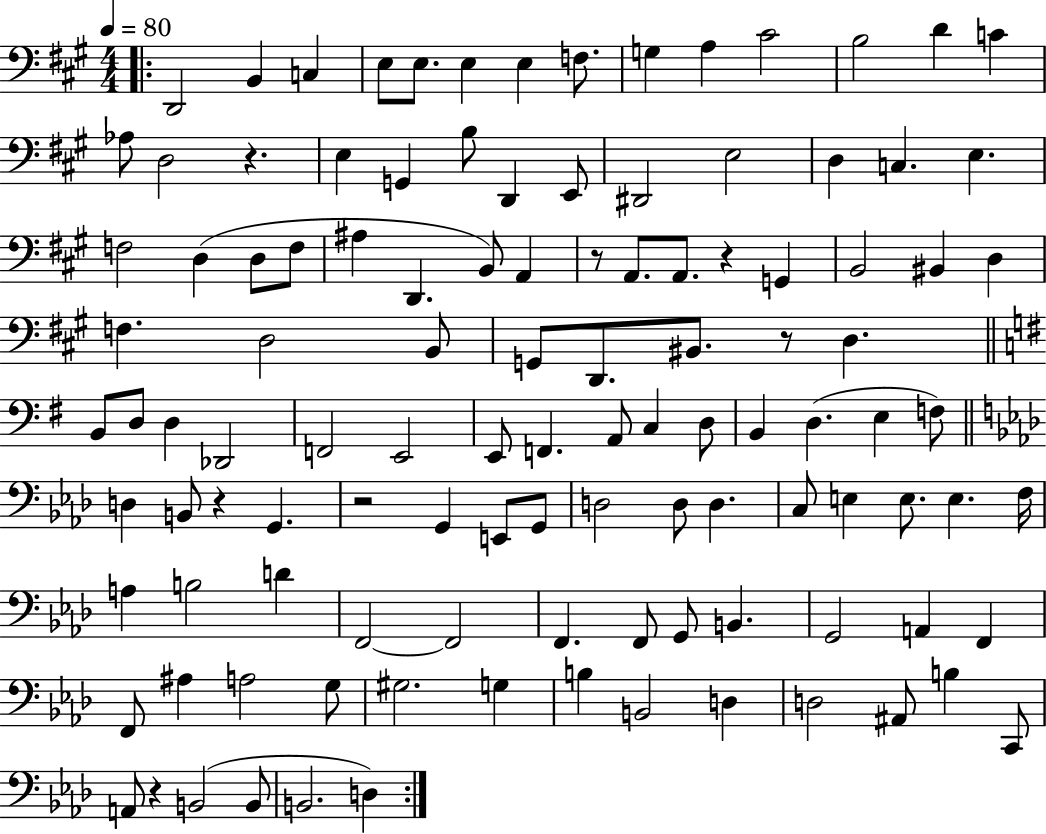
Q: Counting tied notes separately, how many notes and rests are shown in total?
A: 113